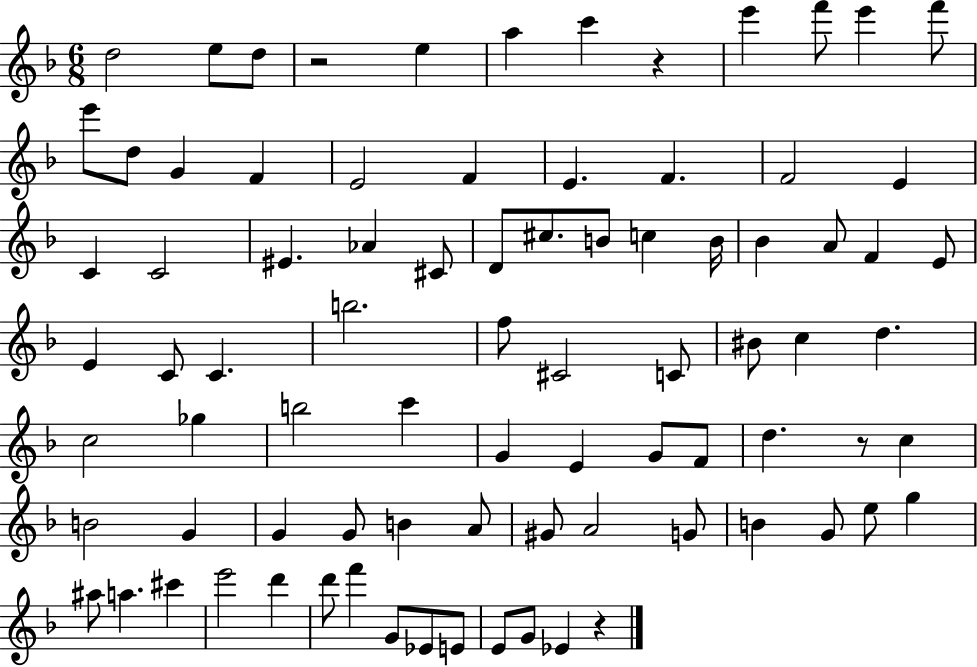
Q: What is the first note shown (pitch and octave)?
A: D5